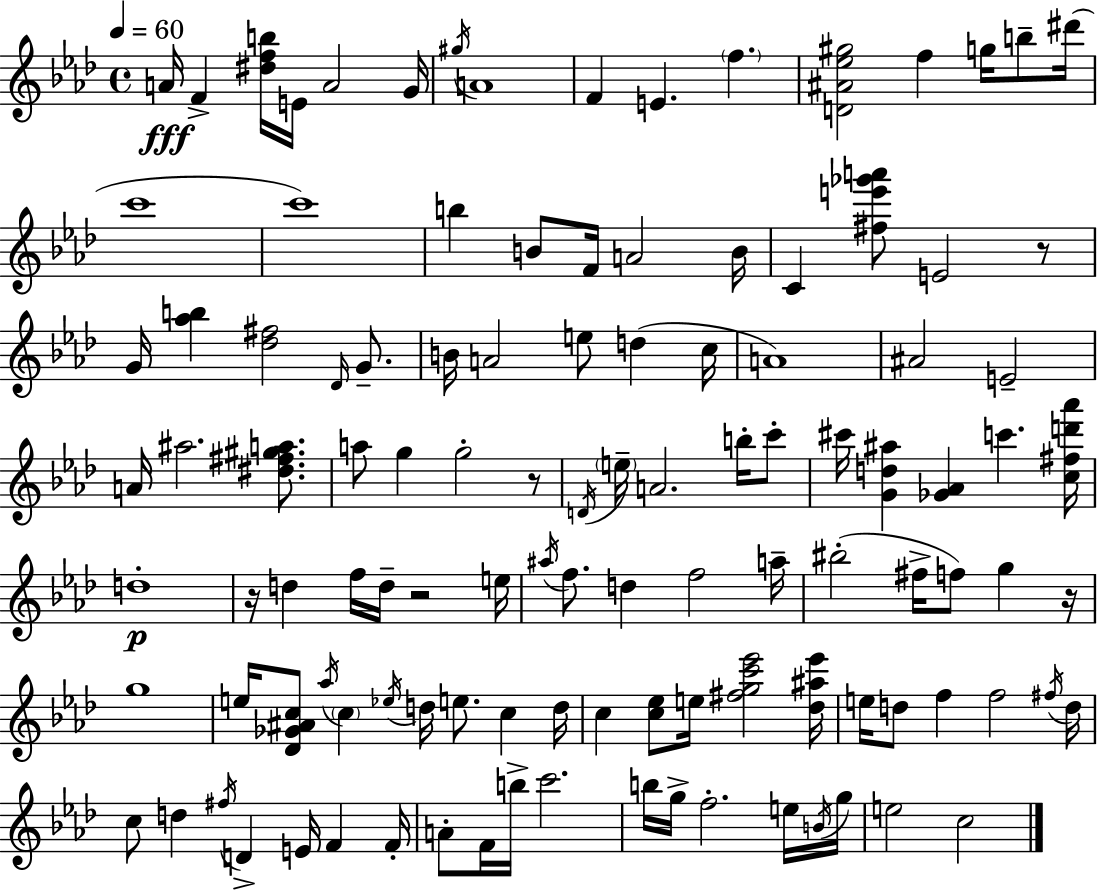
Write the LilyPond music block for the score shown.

{
  \clef treble
  \time 4/4
  \defaultTimeSignature
  \key f \minor
  \tempo 4 = 60
  a'16\fff f'4-> <dis'' f'' b''>16 e'16 a'2 g'16 | \acciaccatura { gis''16 } a'1 | f'4 e'4. \parenthesize f''4. | <d' ais' ees'' gis''>2 f''4 g''16 b''8-- dis'''16( | \break c'''1 | c'''1) | b''4 b'8 f'16 a'2 b'16 | c'4 <fis'' e''' ges''' a'''>8 e'2 r8 | \break g'16 <aes'' b''>4 <des'' fis''>2 \grace { des'16 } g'8.-- | b'16 a'2 e''8 d''4( c''16 | a'1) | ais'2 e'2-- | \break a'16 ais''2. <dis'' fis'' gis'' a''>8. | a''8 g''4 g''2-. r8 | \acciaccatura { d'16 } \parenthesize e''16-- a'2. b''16-. c'''8-. | cis'''16 <g' d'' ais''>4 <ges' aes'>4 c'''4. <c'' fis'' d''' aes'''>16 | \break d''1-.\p | r16 d''4 f''16 d''16-- r2 e''16 | \acciaccatura { ais''16 } f''8. d''4 f''2 a''16-- | bis''2-.( fis''16-> f''8) g''4 r16 | \break g''1 | e''16 <des' ges' ais' c''>8 \acciaccatura { aes''16 } \parenthesize c''4 \acciaccatura { ees''16 } d''16 e''8. c''4 d''16 | c''4 <c'' ees''>8 e''16 <fis'' g'' c''' ees'''>2 <des'' ais'' ees'''>16 | e''16 d''8 f''4 f''2 \acciaccatura { fis''16 } d''16 | \break c''8 d''4 \acciaccatura { fis''16 } d'4-> e'16 f'4 f'16-. | a'8-. f'16 b''16-> c'''2. | b''16 g''16-> f''2.-. e''16 \acciaccatura { b'16 } g''16 | e''2 c''2 | \break \bar "|."
}